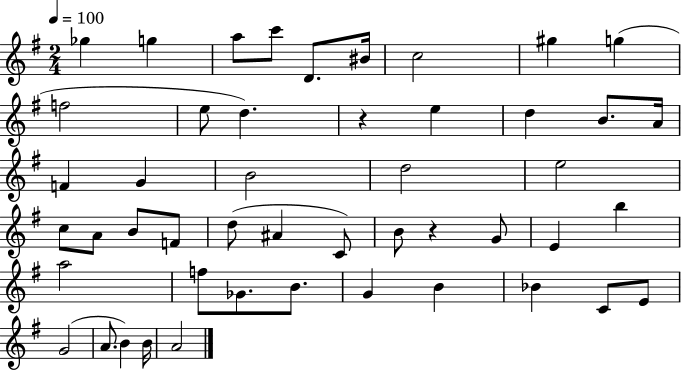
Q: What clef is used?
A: treble